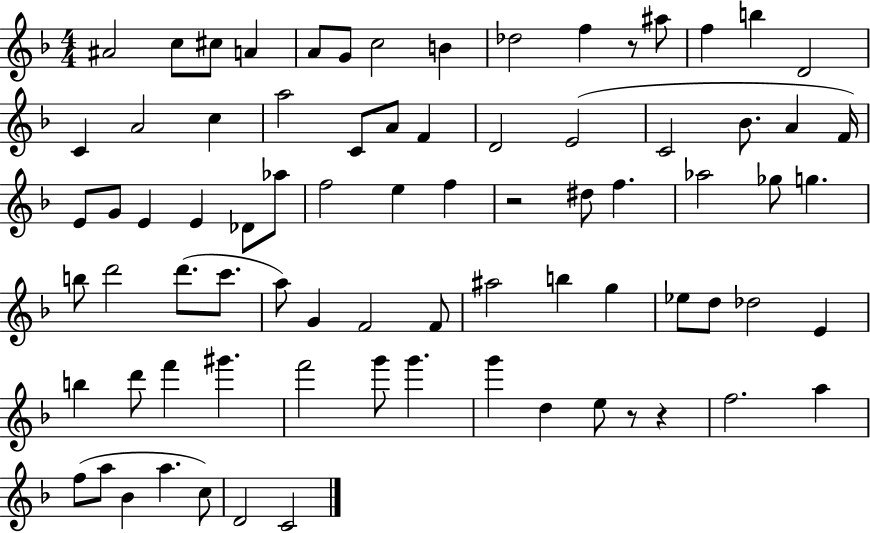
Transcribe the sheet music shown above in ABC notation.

X:1
T:
M:4/4
L:1/8
K:F
^A4 c ^c =A2 | A G c4 =B2 | _d4 f2 z ^a | f2 =b2 D4 |
C2 A4 c2 | a4 C A F2 | D4 (E4 | C4 B3/2 A2 F/2) |
E G E2 E2 _D _a | f4 e2 f2 | z4 ^d f3 | _a4 _g =g3 |
=b d'4 (d'3/2 c'3/2 | a) G2 F4 F | ^a4 =b2 g2 | _e d _d4 =E2 |
=b2 d' f'2 ^g'3 | f'4 g' g'3 | g'2 d2 e z z2 | f6 a2 |
(f a B2 a3 c) | D4 C4 |]